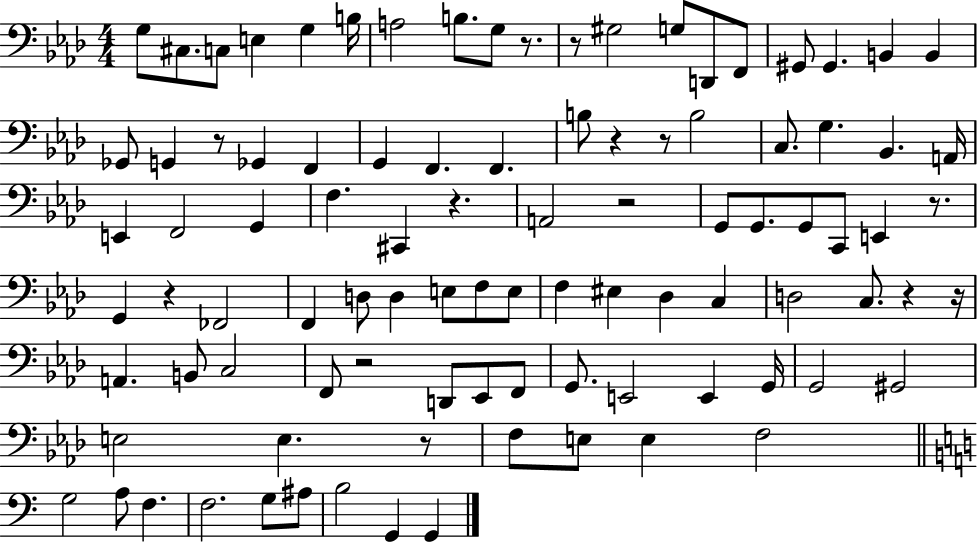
G3/e C#3/e. C3/e E3/q G3/q B3/s A3/h B3/e. G3/e R/e. R/e G#3/h G3/e D2/e F2/e G#2/e G#2/q. B2/q B2/q Gb2/e G2/q R/e Gb2/q F2/q G2/q F2/q. F2/q. B3/e R/q R/e B3/h C3/e. G3/q. Bb2/q. A2/s E2/q F2/h G2/q F3/q. C#2/q R/q. A2/h R/h G2/e G2/e. G2/e C2/e E2/q R/e. G2/q R/q Fb2/h F2/q D3/e D3/q E3/e F3/e E3/e F3/q E#3/q Db3/q C3/q D3/h C3/e. R/q R/s A2/q. B2/e C3/h F2/e R/h D2/e Eb2/e F2/e G2/e. E2/h E2/q G2/s G2/h G#2/h E3/h E3/q. R/e F3/e E3/e E3/q F3/h G3/h A3/e F3/q. F3/h. G3/e A#3/e B3/h G2/q G2/q